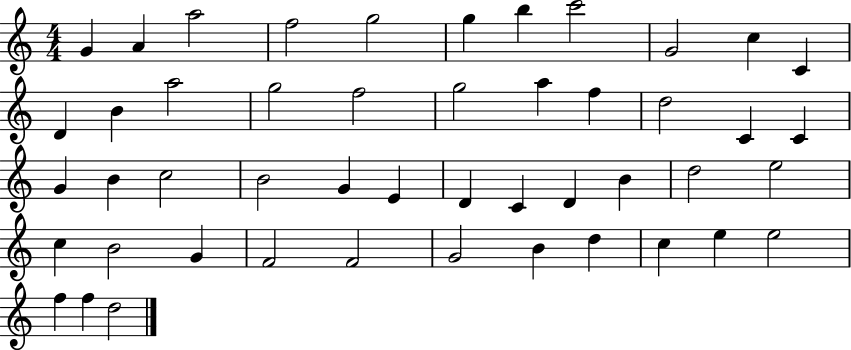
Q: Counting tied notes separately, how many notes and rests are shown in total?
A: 48